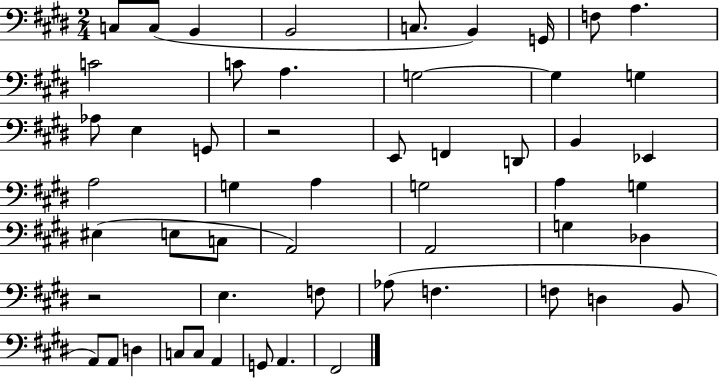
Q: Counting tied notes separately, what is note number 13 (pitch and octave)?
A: G3